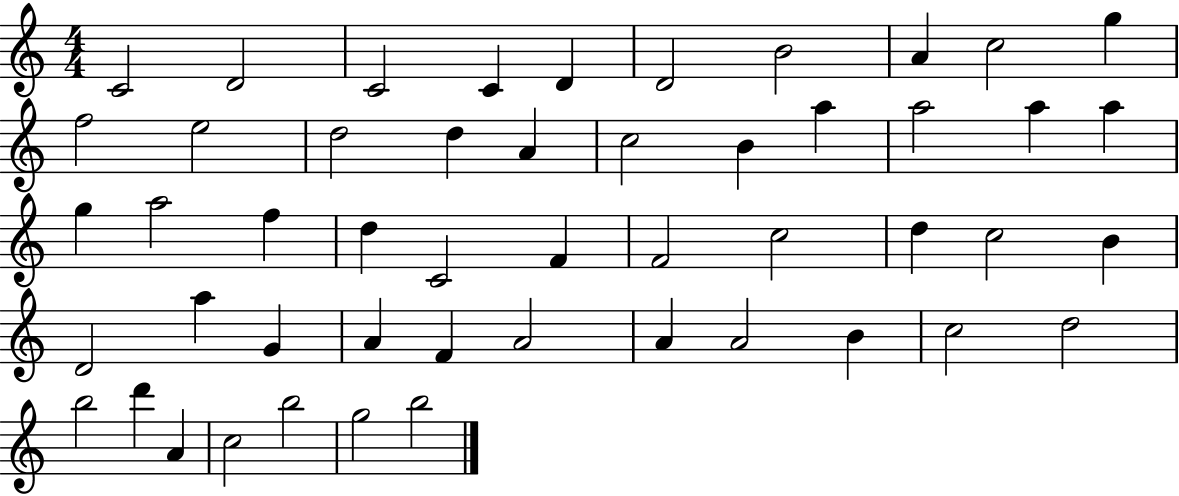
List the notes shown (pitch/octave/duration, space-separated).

C4/h D4/h C4/h C4/q D4/q D4/h B4/h A4/q C5/h G5/q F5/h E5/h D5/h D5/q A4/q C5/h B4/q A5/q A5/h A5/q A5/q G5/q A5/h F5/q D5/q C4/h F4/q F4/h C5/h D5/q C5/h B4/q D4/h A5/q G4/q A4/q F4/q A4/h A4/q A4/h B4/q C5/h D5/h B5/h D6/q A4/q C5/h B5/h G5/h B5/h